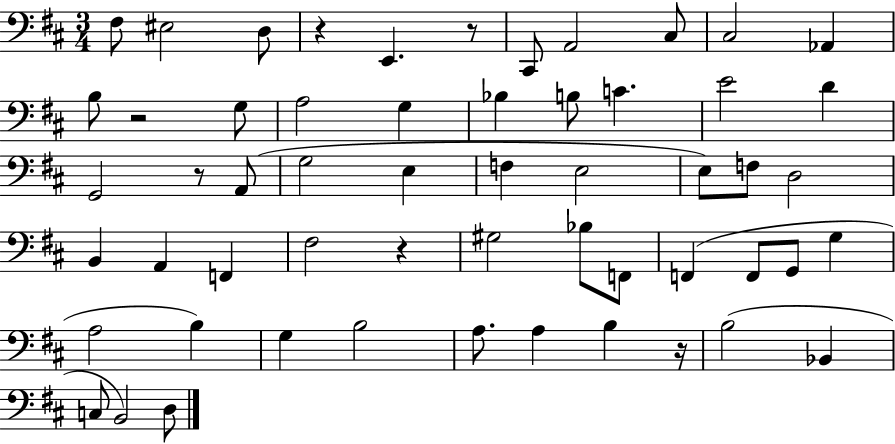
F#3/e E#3/h D3/e R/q E2/q. R/e C#2/e A2/h C#3/e C#3/h Ab2/q B3/e R/h G3/e A3/h G3/q Bb3/q B3/e C4/q. E4/h D4/q G2/h R/e A2/e G3/h E3/q F3/q E3/h E3/e F3/e D3/h B2/q A2/q F2/q F#3/h R/q G#3/h Bb3/e F2/e F2/q F2/e G2/e G3/q A3/h B3/q G3/q B3/h A3/e. A3/q B3/q R/s B3/h Bb2/q C3/e B2/h D3/e